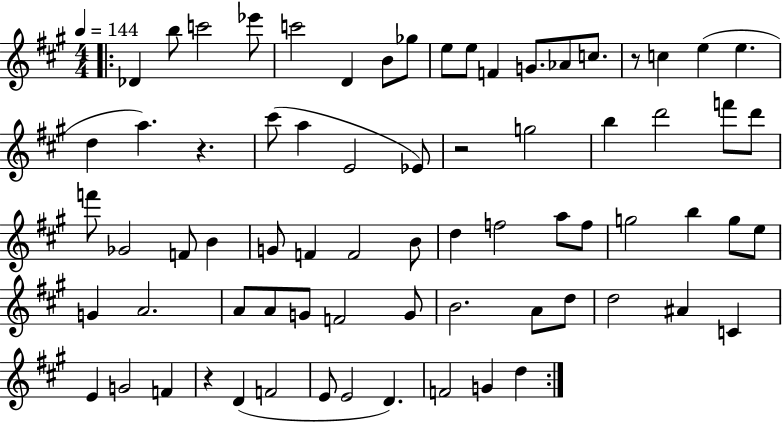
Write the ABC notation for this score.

X:1
T:
M:4/4
L:1/8
Q:1/4=144
K:A
|: _D2 b =c'4 _e' | =c'4 D2 B _g | e e =F2 =G3/2 _A =c3/2 | z =c2 (e2 e3 |
d2 a3) z3 | (c' a2 E4 _E) | z4 =g4 | b2 d'4 =f' d' |
=f' _G4 =F B2 | =G =F2 =F4 B | d2 =f4 a =f | =g4 b2 =g e |
=G2 A6 | A A =G =F4 =G | B6 A d | d4 ^A2 =C2 |
E2 =G4 =F2 | z2 (D2 =F4 | E E4 D3) | =F4 =G2 d2 :|